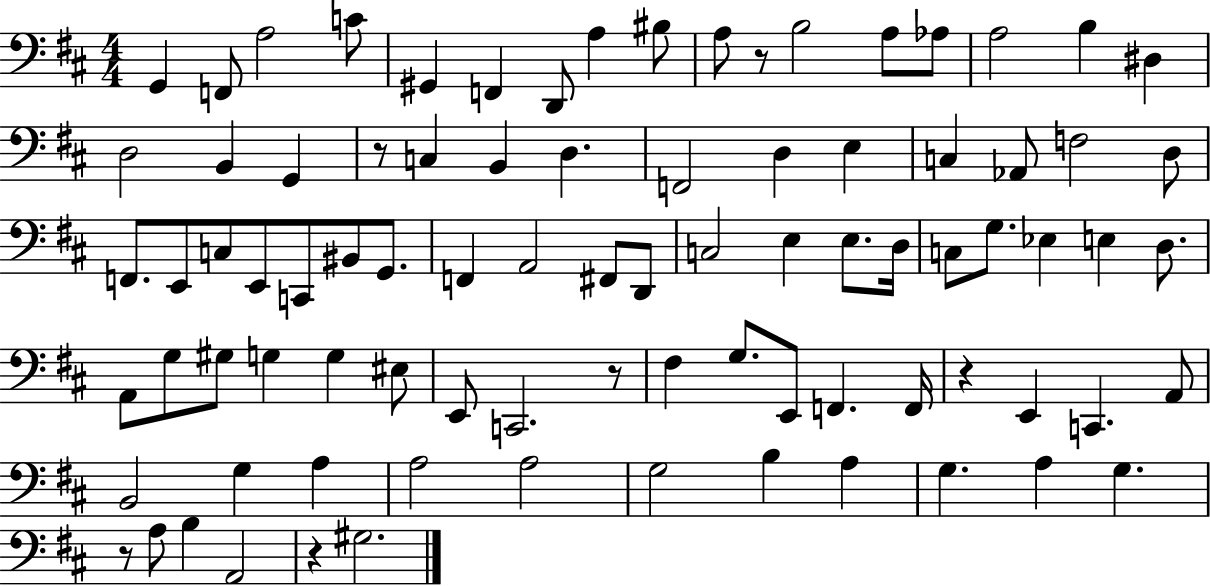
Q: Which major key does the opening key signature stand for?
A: D major